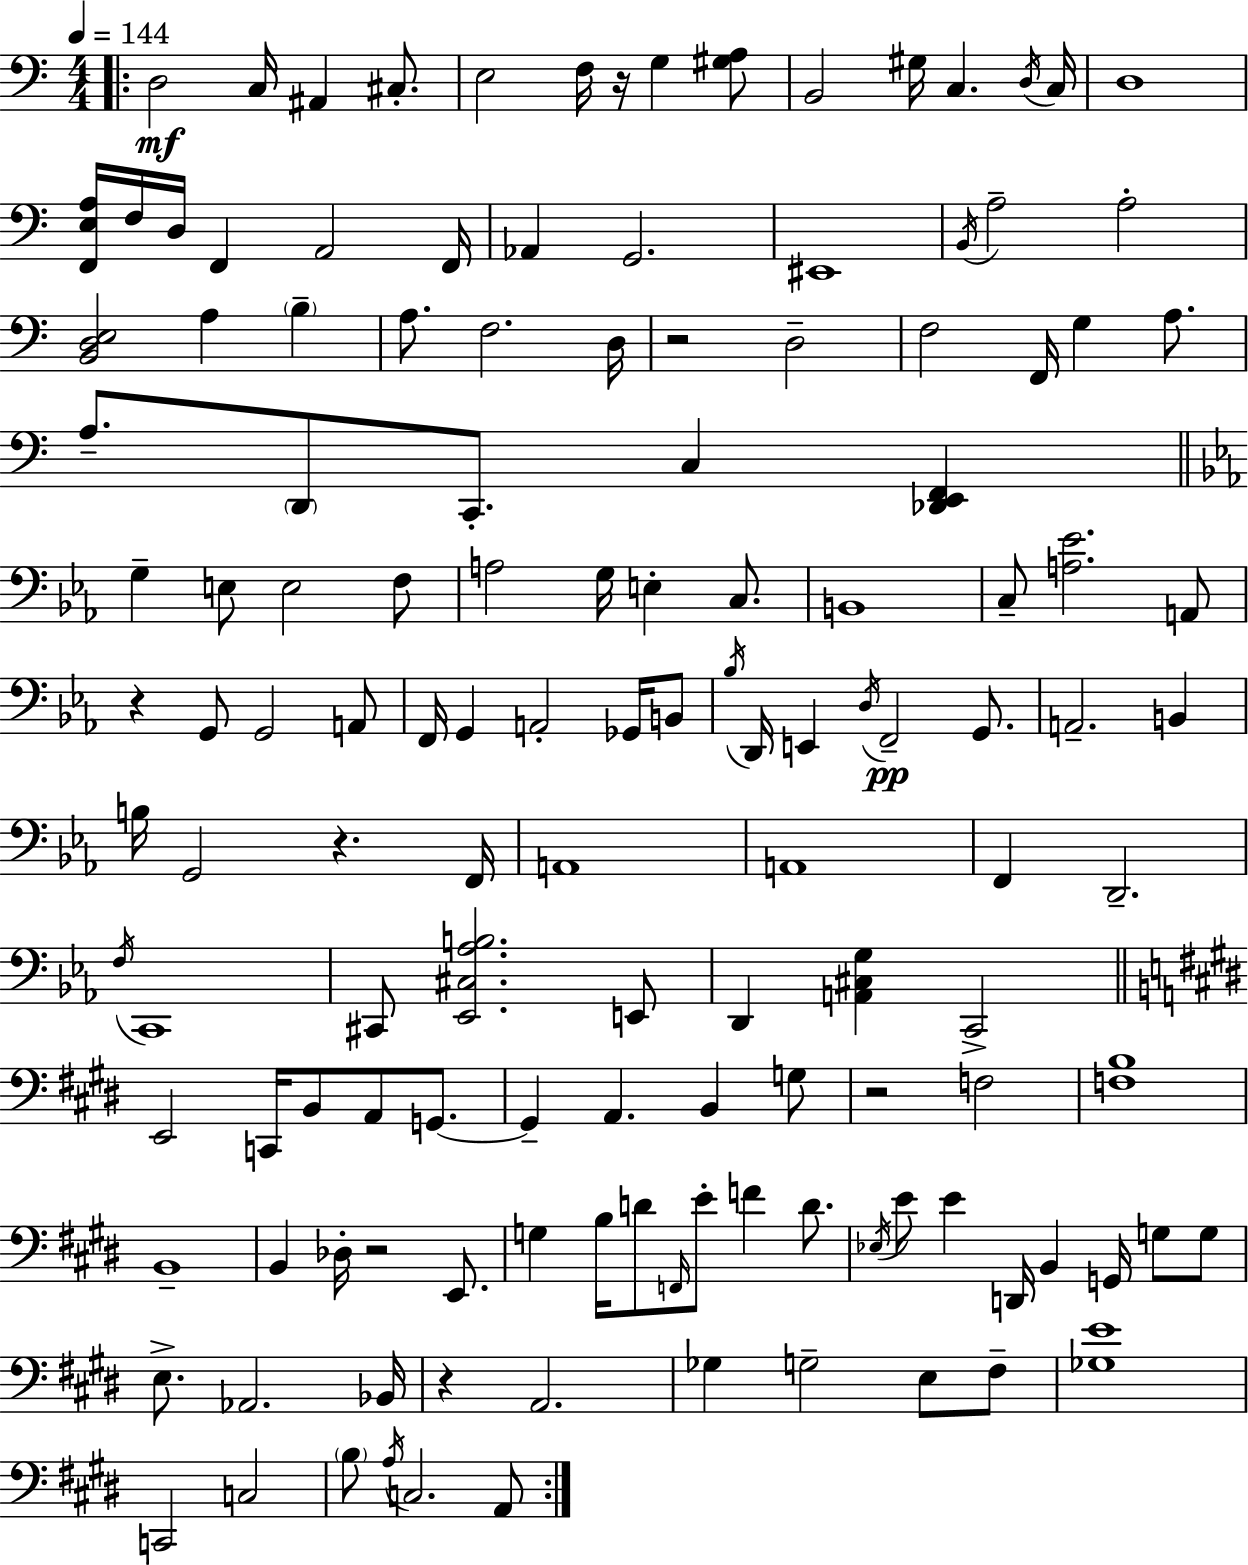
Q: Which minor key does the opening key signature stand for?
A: A minor